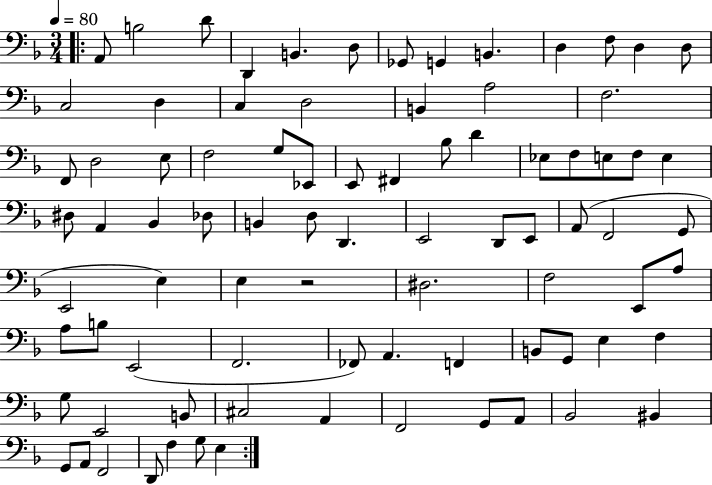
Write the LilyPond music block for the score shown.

{
  \clef bass
  \numericTimeSignature
  \time 3/4
  \key f \major
  \tempo 4 = 80
  \repeat volta 2 { \bar ".|:" a,8 b2 d'8 | d,4 b,4. d8 | ges,8 g,4 b,4. | d4 f8 d4 d8 | \break c2 d4 | c4 d2 | b,4 a2 | f2. | \break f,8 d2 e8 | f2 g8 ees,8 | e,8 fis,4 bes8 d'4 | ees8 f8 e8 f8 e4 | \break dis8 a,4 bes,4 des8 | b,4 d8 d,4. | e,2 d,8 e,8 | a,8( f,2 g,8 | \break e,2 e4) | e4 r2 | dis2. | f2 e,8 a8 | \break a8 b8 e,2( | f,2. | fes,8) a,4. f,4 | b,8 g,8 e4 f4 | \break g8 e,2 b,8 | cis2 a,4 | f,2 g,8 a,8 | bes,2 bis,4 | \break g,8 a,8 f,2 | d,8 f4 g8 e4 | }
}